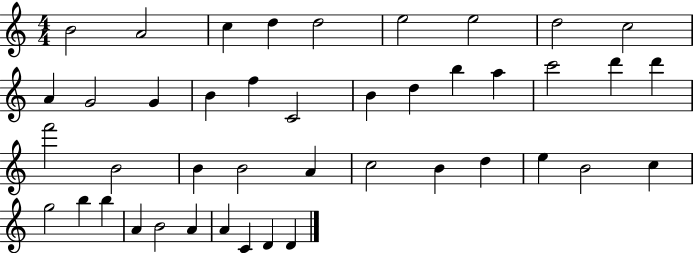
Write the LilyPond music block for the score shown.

{
  \clef treble
  \numericTimeSignature
  \time 4/4
  \key c \major
  b'2 a'2 | c''4 d''4 d''2 | e''2 e''2 | d''2 c''2 | \break a'4 g'2 g'4 | b'4 f''4 c'2 | b'4 d''4 b''4 a''4 | c'''2 d'''4 d'''4 | \break f'''2 b'2 | b'4 b'2 a'4 | c''2 b'4 d''4 | e''4 b'2 c''4 | \break g''2 b''4 b''4 | a'4 b'2 a'4 | a'4 c'4 d'4 d'4 | \bar "|."
}